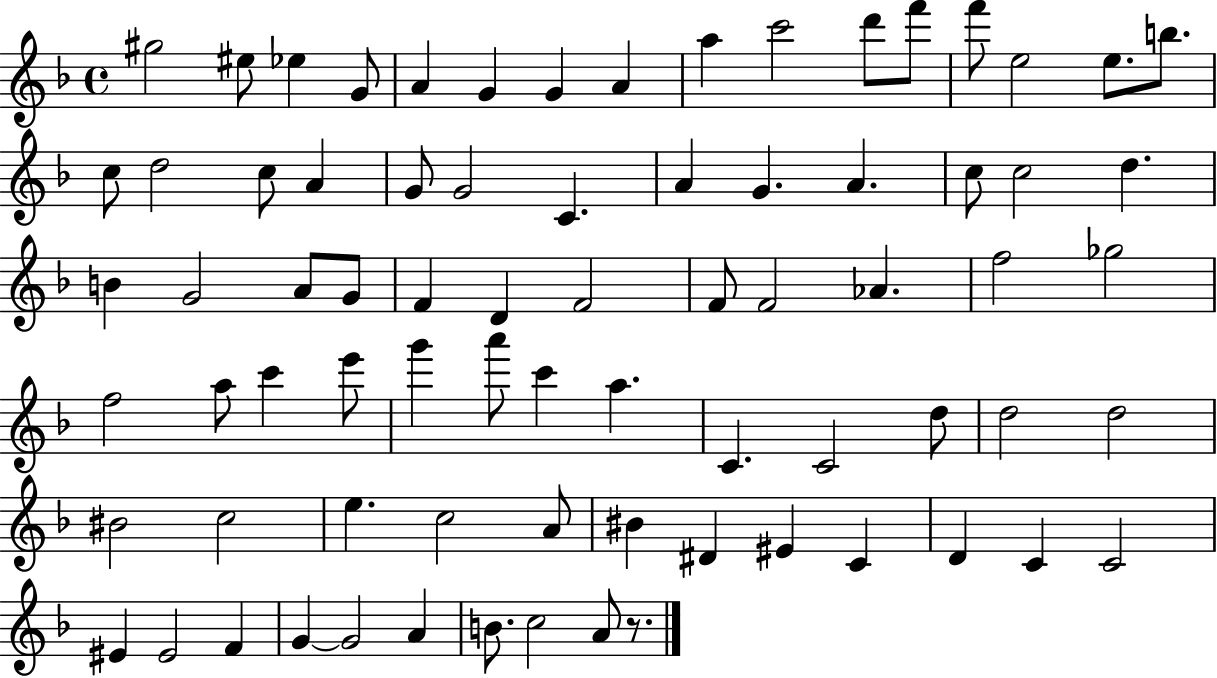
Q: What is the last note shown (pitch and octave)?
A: A4